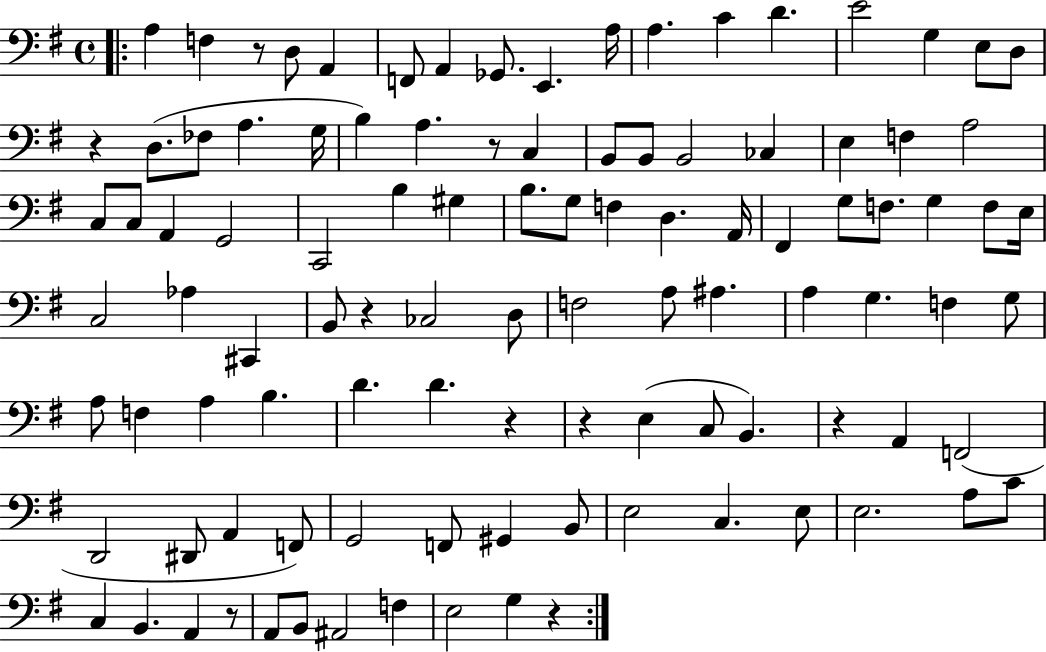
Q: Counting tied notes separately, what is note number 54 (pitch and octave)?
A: D3